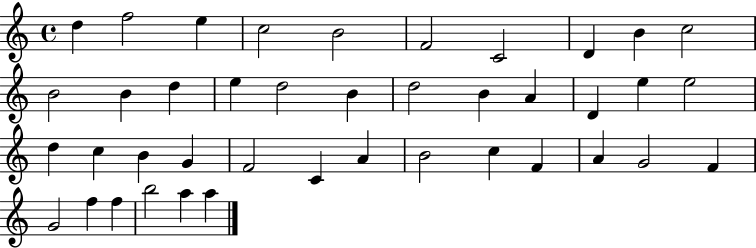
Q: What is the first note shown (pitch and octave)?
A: D5